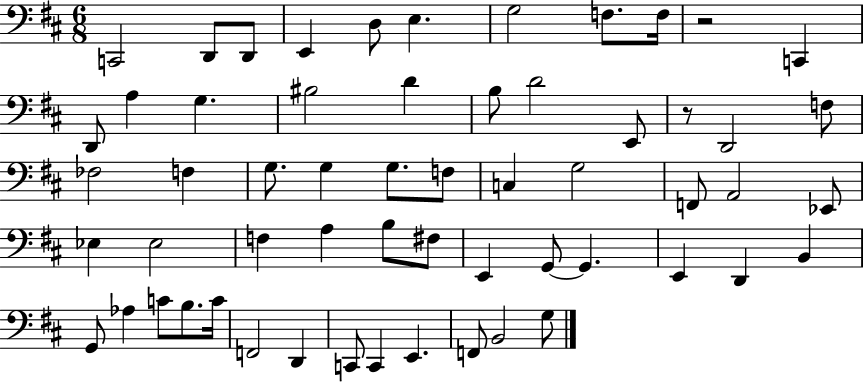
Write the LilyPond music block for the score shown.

{
  \clef bass
  \numericTimeSignature
  \time 6/8
  \key d \major
  c,2 d,8 d,8 | e,4 d8 e4. | g2 f8. f16 | r2 c,4 | \break d,8 a4 g4. | bis2 d'4 | b8 d'2 e,8 | r8 d,2 f8 | \break fes2 f4 | g8. g4 g8. f8 | c4 g2 | f,8 a,2 ees,8 | \break ees4 ees2 | f4 a4 b8 fis8 | e,4 g,8~ g,4. | e,4 d,4 b,4 | \break g,8 aes4 c'8 b8. c'16 | f,2 d,4 | c,8 c,4 e,4. | f,8 b,2 g8 | \break \bar "|."
}